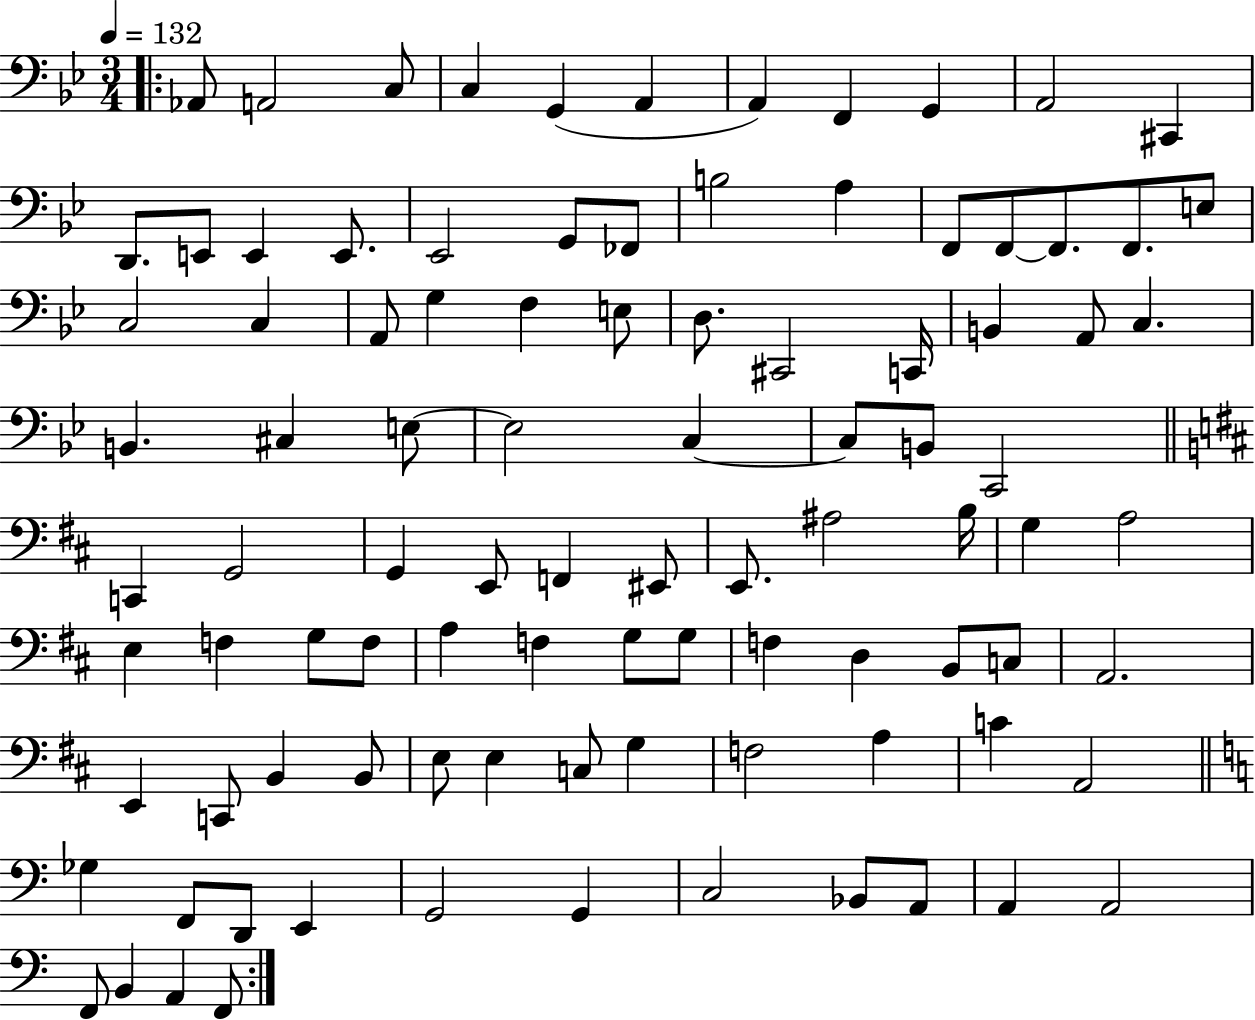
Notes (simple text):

Ab2/e A2/h C3/e C3/q G2/q A2/q A2/q F2/q G2/q A2/h C#2/q D2/e. E2/e E2/q E2/e. Eb2/h G2/e Fb2/e B3/h A3/q F2/e F2/e F2/e. F2/e. E3/e C3/h C3/q A2/e G3/q F3/q E3/e D3/e. C#2/h C2/s B2/q A2/e C3/q. B2/q. C#3/q E3/e E3/h C3/q C3/e B2/e C2/h C2/q G2/h G2/q E2/e F2/q E#2/e E2/e. A#3/h B3/s G3/q A3/h E3/q F3/q G3/e F3/e A3/q F3/q G3/e G3/e F3/q D3/q B2/e C3/e A2/h. E2/q C2/e B2/q B2/e E3/e E3/q C3/e G3/q F3/h A3/q C4/q A2/h Gb3/q F2/e D2/e E2/q G2/h G2/q C3/h Bb2/e A2/e A2/q A2/h F2/e B2/q A2/q F2/e